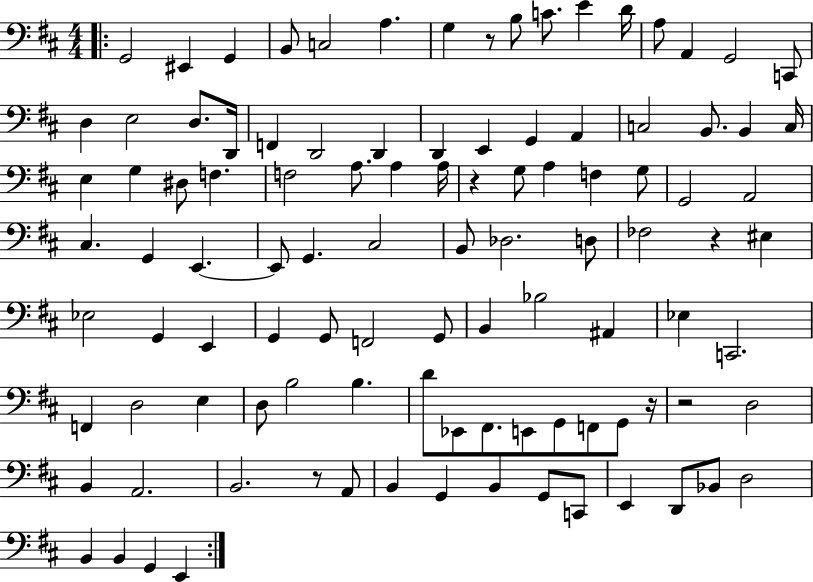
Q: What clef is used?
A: bass